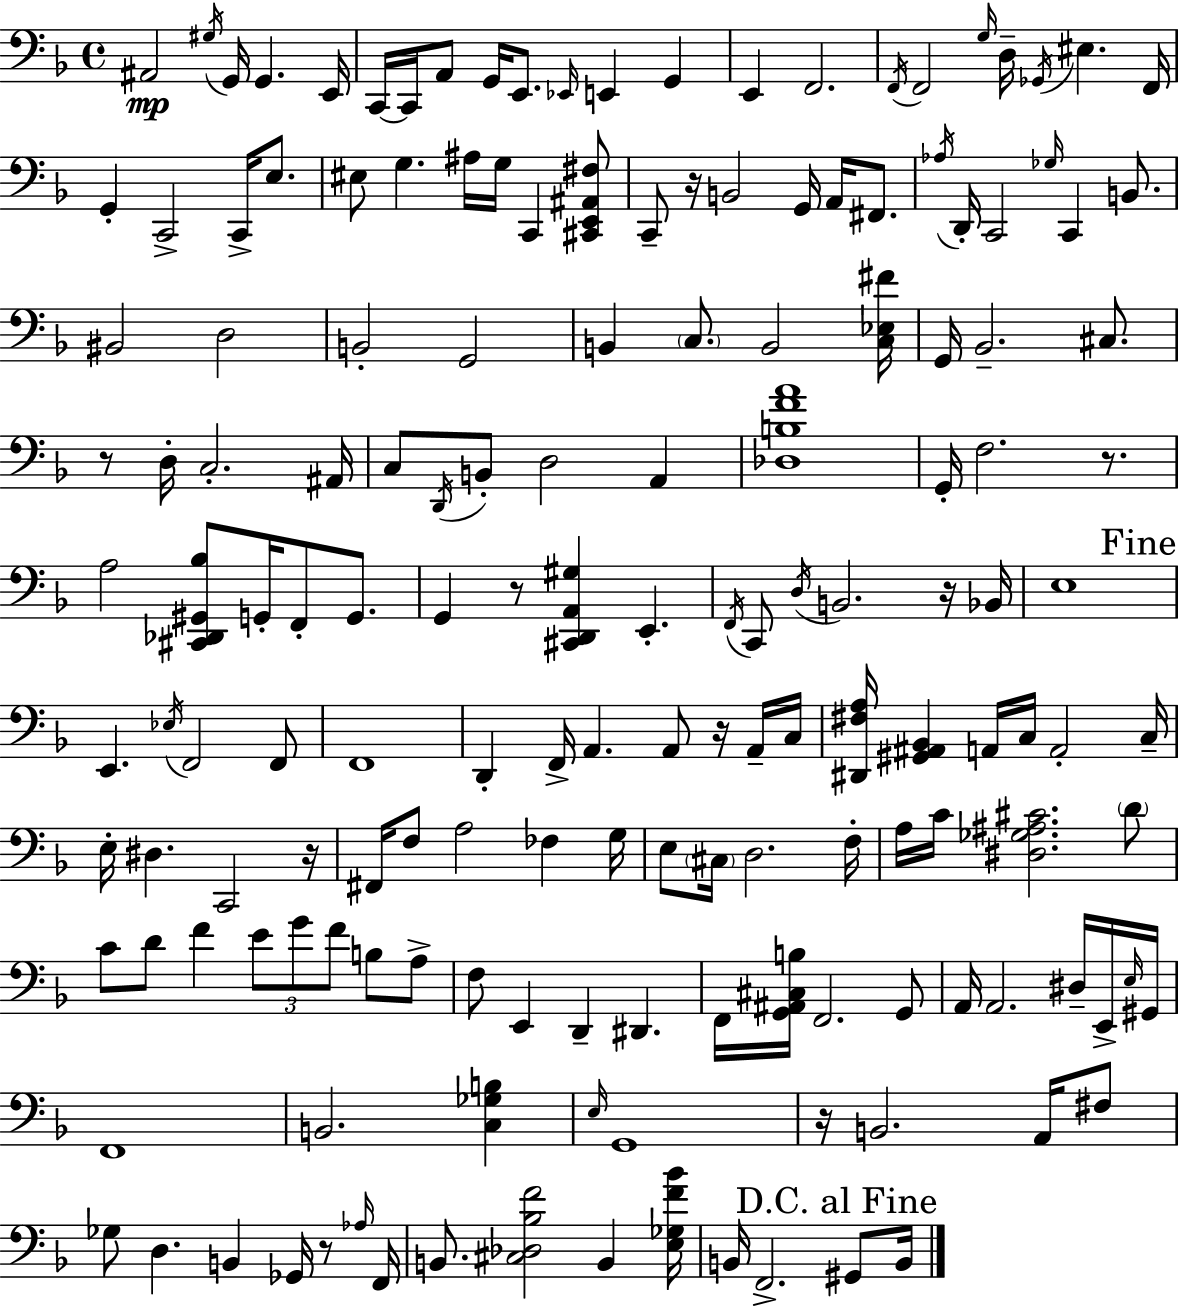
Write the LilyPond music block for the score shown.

{
  \clef bass
  \time 4/4
  \defaultTimeSignature
  \key d \minor
  ais,2\mp \acciaccatura { gis16 } g,16 g,4. e,16 | c,16~ c,16 a,8 g,16 e,8. \grace { ees,16 } e,4 g,4 | e,4 f,2. | \acciaccatura { f,16 } f,2 \grace { g16 } d16-- \acciaccatura { ges,16 } eis4. f,16 | \break g,4-. c,2-> c,16-> e8. | eis8 g4. ais16 g16 c,4 <cis, e, ais, fis>8 | c,8-- r16 b,2 g,16 a,16 fis,8. | \acciaccatura { aes16 } d,16-. c,2 \grace { ges16 } c,4 b,8. | \break bis,2 d2 | b,2-. g,2 | b,4 \parenthesize c8. b,2 <c ees fis'>16 | g,16 bes,2.-- cis8. | \break r8 d16-. c2.-. ais,16 | c8 \acciaccatura { d,16 } b,8-. d2 a,4 | <des b f' a'>1 | g,16-. f2. r8. | \break a2 <cis, des, gis, bes>8 g,16-. f,8-. g,8. | g,4 r8 <cis, d, a, gis>4 e,4.-. | \acciaccatura { f,16 } c,8 \acciaccatura { d16 } b,2. r16 bes,16 | e1 | \break \once \override Score.RehearsalMark.break-visibility = #begin-of-line-invisible \once \override Score.RehearsalMark.self-alignment-X = #RIGHT \mark "Fine" e,4. \acciaccatura { ees16 } f,2 f,8 | f,1 | d,4-. f,16-> a,4. a,8 r16 a,16-- c16 | <dis, fis a>16 <gis, ais, bes,>4 a,16 c16 a,2-. c16-- | \break e16-. dis4. c,2 r16 | fis,16 f8 a2 fes4 g16 | e8 \parenthesize cis16 d2. f16-. | a16 c'16 <dis ges ais cis'>2. \parenthesize d'8 | \break c'8 d'8 f'4 \tuplet 3/2 { e'8 g'8 f'8 } b8 a8-> | f8 e,4 d,4-- dis,4. | f,16 <g, ais, cis b>16 f,2. g,8 | a,16 a,2. dis16-- e,16-> \grace { e16 } gis,16 | \break f,1 | b,2. <c ges b>4 | \grace { e16 } g,1 | r16 b,2. a,16 fis8 | \break ges8 d4. b,4 ges,16 r8 \grace { aes16 } f,16 | b,8. <cis des bes f'>2 b,4 <e ges f' bes'>16 | b,16 f,2.-> gis,8 b,16 | \once \override Score.RehearsalMark.break-visibility = #begin-of-line-invisible \once \override Score.RehearsalMark.self-alignment-X = #RIGHT \mark "D.C. al Fine" \bar "|."
}